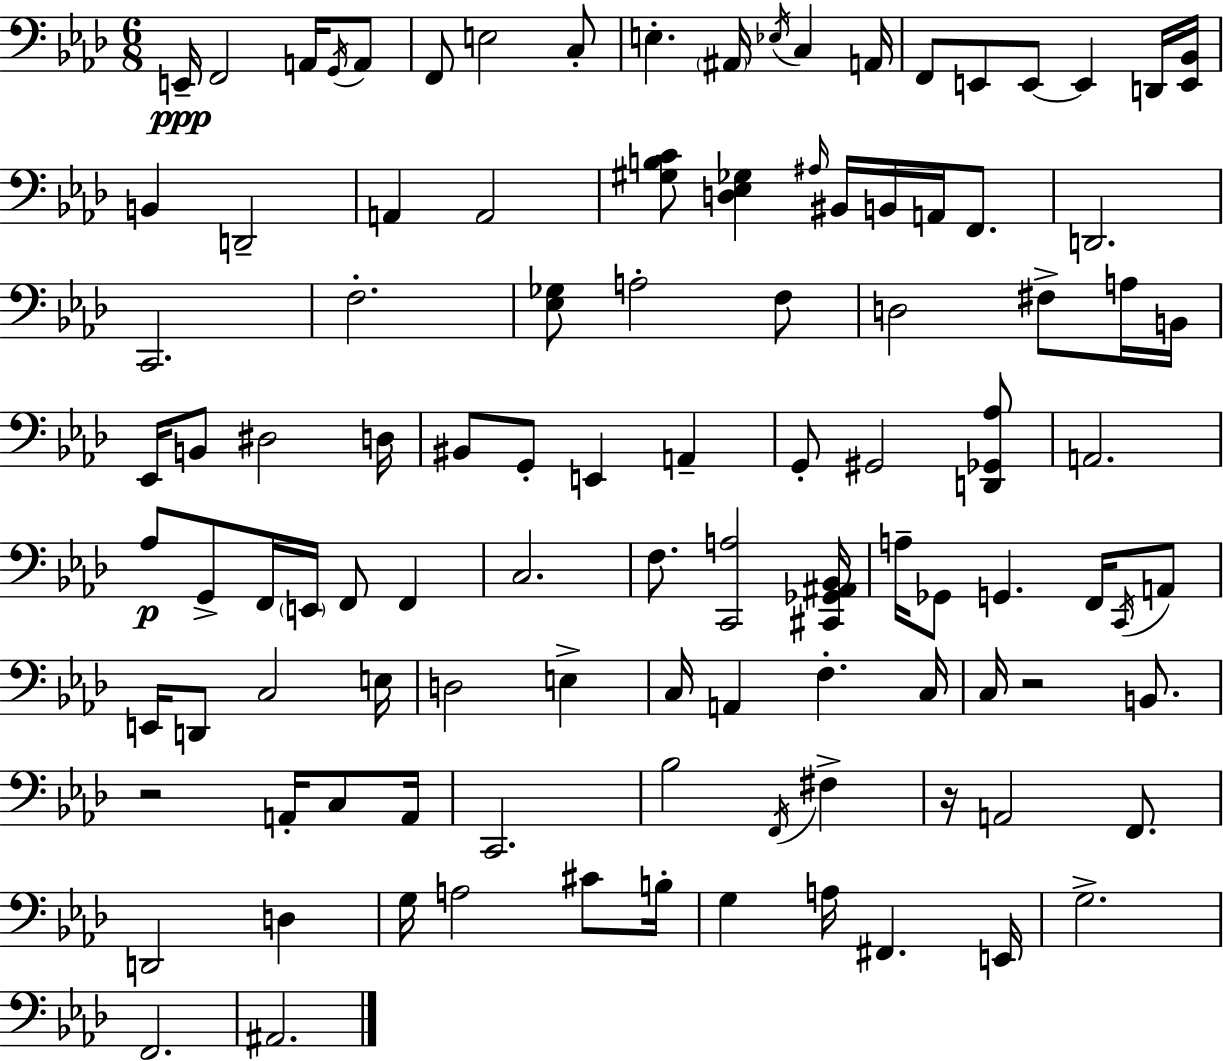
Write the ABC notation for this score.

X:1
T:
M:6/8
L:1/8
K:Ab clef=bass
!ppp!!tenuto!=E,,/2 F,,4 =A,,/2 {/G,,/2} =A,, | F,, =E,4 .C, | .=E,3 ^A,,/2 {/_E,/2} C,2 =A,,/2 | F,, =E,, =E,,- =E,,2 =D,,/2 [=E,,B,,]/2 |
=B,,2 !tenuto!=D,,4 | =A,,2 =A,,4 | [^G,=B,C] [=D,E,_G,]2 {^A,/2} ^B,,/2 =B,,/2 =A,,/2 F,,3/2 | =D,,6 |
C,,6 | .F,6 | [E,_G,] .=A,4 F, | =D,4 !accent!^F, =A,/2 =B,,/2 |
E,,/2 =B,, ^D,4 =D,/2 | ^B,, .G,, =E,,2 !tenuto!=A,,2 | .G,, ^G,,4 [=D,,_G,,A,] | =A,,6 |
!p!A, !accent!G,, F,,/2 =E,,/2 F,, F,,2 | C,6 | F,3/2 [C,,=A,]4 [^C,,_G,,^A,,B,,]/2 | !tenuto!=A,/2 _G,, =G,,3 F,,/2 {/C,,/2} =A,, |
=E,,/2 =D,, C,4 =E,/2 | =D,4 !accent!=E,2 | C,/2 =A,,2 .F,3 C,/2 | C,/2 z4 =B,,3/2 |
z4 .=A,,/2 C, =A,,/2 | C,,6 | B,4 {/F,,/2} !accent!^F,2 | z/2 =A,,4 F,,3/2 |
=D,,4 =D,2 | G,/2 =A,4 ^C .=B,/2 | G,2 =A,/2 ^F,,3 =E,,/2 | !accent!G,6 |
F,,6 | ^A,,6 |]